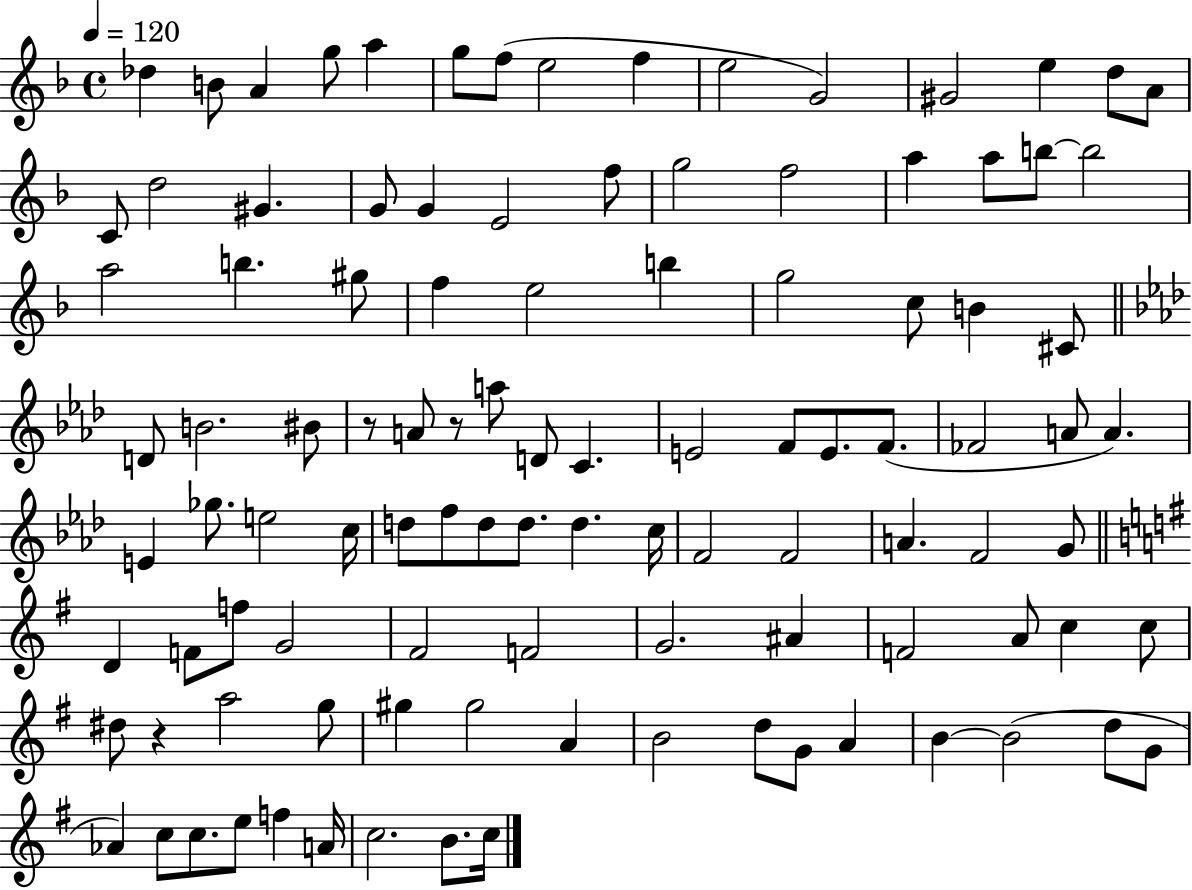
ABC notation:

X:1
T:
M:C
L:1/8
Q:1/4=120
K:F
_d2 =B A2 g a2 | g (f e4 f2 | e4 G4) | ^G4 e2 d A |
C d4 ^G3 | G G2 E4 f | g4 f4 | a2 a =b- =b4 |
a4 =b3 ^g | f2 e4 =b2 | g4 c =B2 ^C ||
K:Fm
=D =B6 ^B | z =A z =a =D C3 | =E4 F =E3/2 (F3/2 | _F4 =A =A3) |
=E2 _g3/2 =e4 c/2 | =d f =d =d3/2 =d3 c/2 | F4 F4 | =A3 F4 G ||
K:G
D2 =F =f G4 | F4 =F4 | G6 ^A2 | =F4 A c2 c |
^d z2 a4 g | ^g2 ^g4 A2 | B4 d G A2 | B2- (B4 d G |
_A2) c c3/2 e =f2 =A/2 | c6 B3/2 c/2 |]